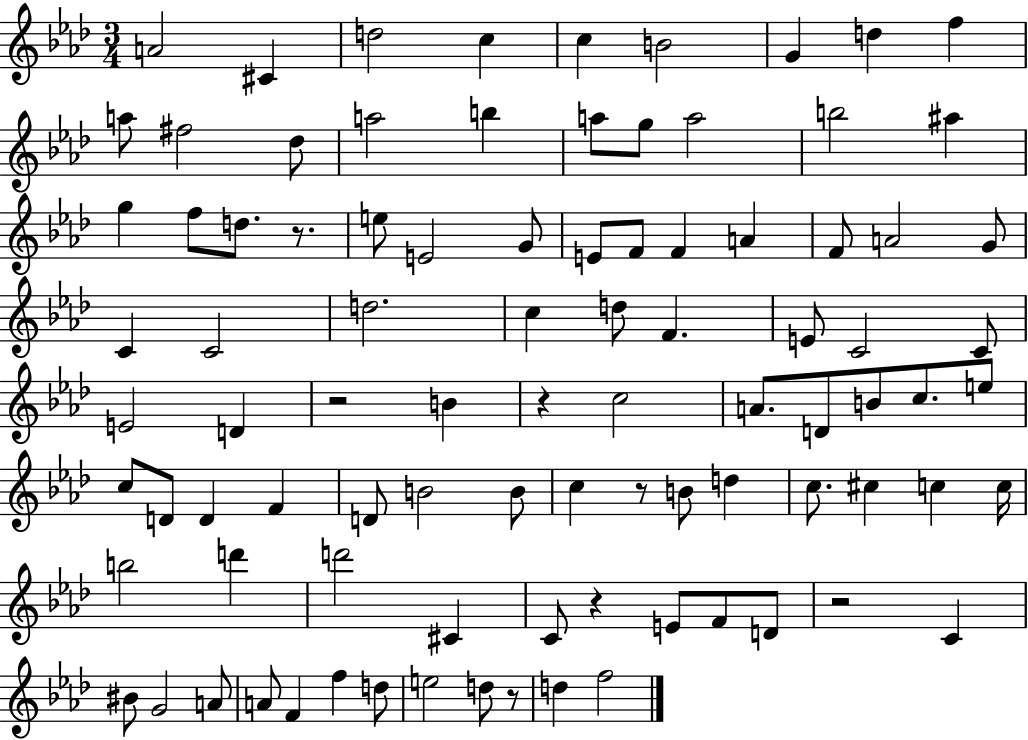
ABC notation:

X:1
T:
M:3/4
L:1/8
K:Ab
=A4 ^C2 | =d4 c2 | c2 =B4 | G2 =d2 f2 |
=a ^f4 d | =a4 =b2 | =a g =a4 | =b4 ^a2 |
g2 f =d3/2 z3/2 | =e =E4 G | =E F F2 =A2 | F =A4 G |
C2 C4 | =d6 | c2 =d F3 | =E C4 C |
=E4 =D2 | z4 =B2 | z2 c4 | =A3/2 =D =B c3/2 =e |
c =D =D2 F2 | =D =B4 =B | c2 z =B =d2 | c3/2 ^c2 =c2 =c/2 |
=b4 =d'2 | =d'4 ^C2 | C z2 =E F =D | z4 C2 |
^B G4 =A | =A F2 f2 =d | =e4 =d z | =d2 f4 |]